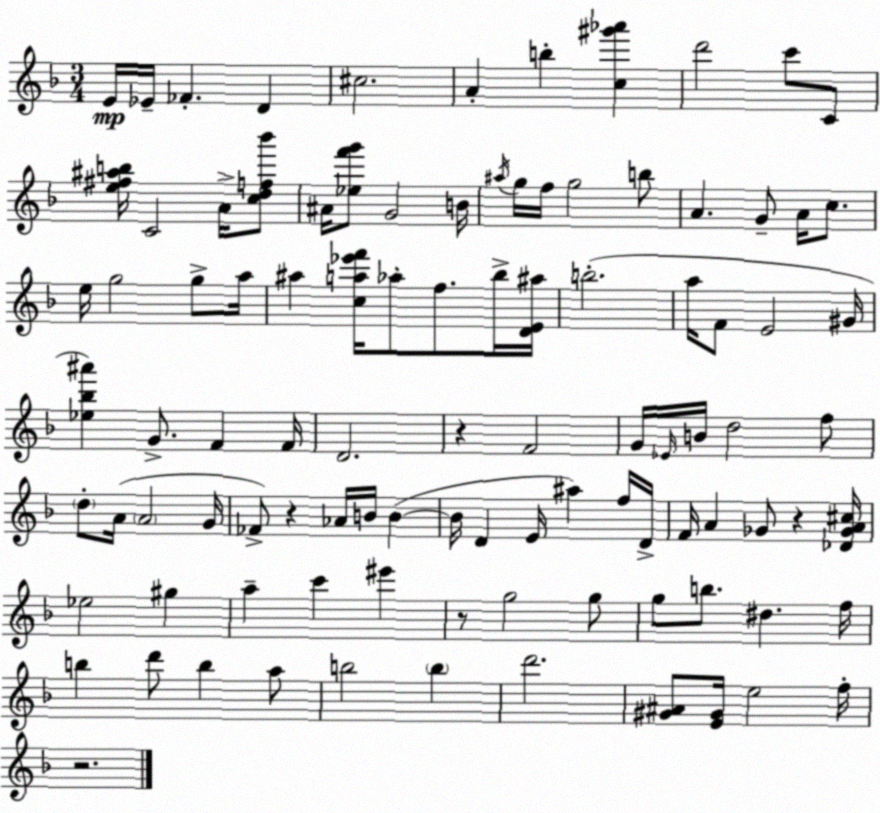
X:1
T:
M:3/4
L:1/8
K:Dm
!mp!E/2 !tenuto!_E/2 ._F3 D2 | ^c6 | .A2 .=b2 [c^g'_a']2 | d'4 c' C |
[e^f^a=b]/2 C4 !accent!=A/2 [cd=f_b'] | ^A/2 [_ef'g'] G4 =B/2 | {/^a/2} g/2 f/2 g4 =b | A3 !tenuto!G A/2 c3/2 |
e/2 g4 !accent!g a/2 | ^a2 [c=a_e'f']/2 ._a f3/2 !accent!b/2 [D=E^a]/2 | (.=b6 | a/2 F E4 ^G/2 |
[_eb^a']2) !accent!G3/2 F2 F/2 | D6 | z2 F4 | G/2 {_E/2} =B/2 d4 f |
.d (A/2 A4 G/2 | !accent!_F) z2 _A/2 =B/2 (=B2- | =B/2 D2 E/2 ^a2) f/2 !accent!D/2 | F/2 A2 _G z2 [_D_GA^c]/2 |
_e4 ^g2 | !tenuto!a2 c'2 ^e'2 | z g4 g | g =b3/2 ^d3 f/2 |
=b2 d' =b2 a | =b4 =b2 | d'6 | [^G^A] [E^G]/2 e4 .f/2 |
z6 |]